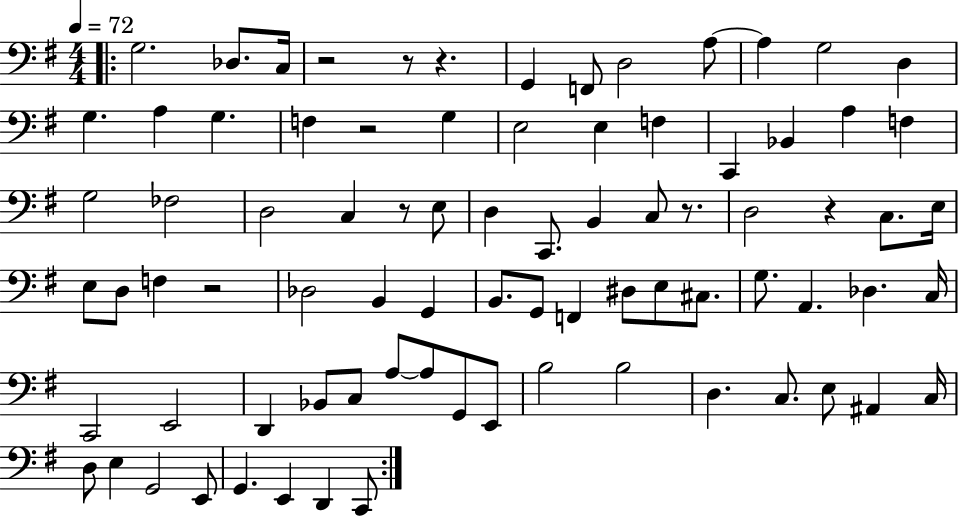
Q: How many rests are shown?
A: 8